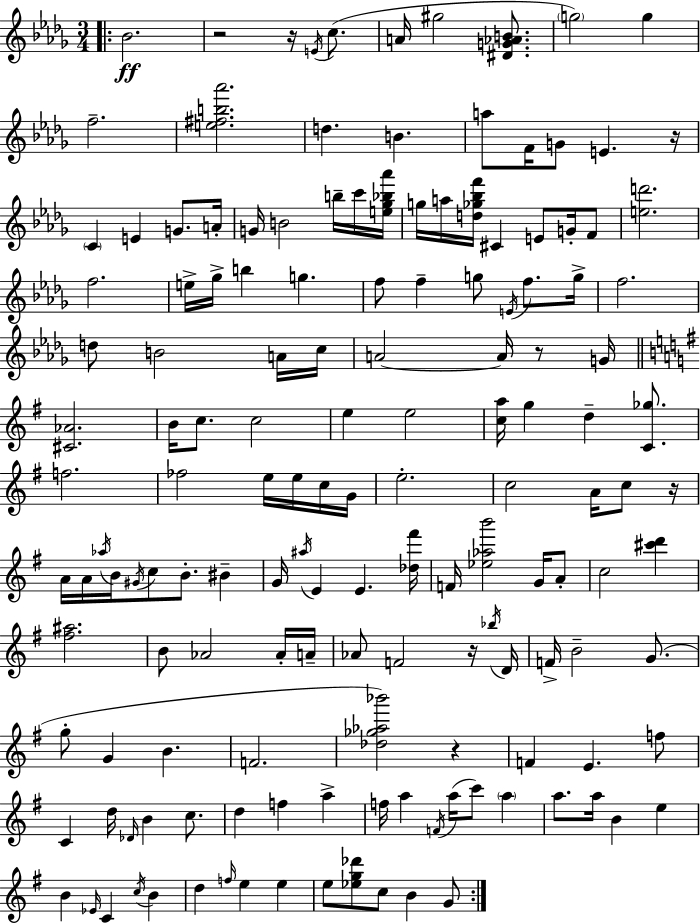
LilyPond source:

{
  \clef treble
  \numericTimeSignature
  \time 3/4
  \key bes \minor
  \repeat volta 2 { \bar ".|:" bes'2.\ff | r2 r16 \acciaccatura { e'16 }( c''8. | a'16 gis''2 <dis' g' aes' b'>8. | \parenthesize g''2) g''4 | \break f''2.-- | <e'' fis'' b'' aes'''>2. | d''4. b'4. | a''8 f'16 g'8 e'4. r16 | \break \parenthesize c'4 e'4 g'8. a'16-. | g'16 b'2 b''16-- c'''16 <e'' ges'' bes'' aes'''>16 | g''16 a''16 <d'' ges'' bes'' f'''>16 cis'4 e'8 g'16-. f'8 | <e'' d'''>2. | \break f''2. | e''16-> ges''16-> b''4 g''4. | f''8 f''4-- g''8 \acciaccatura { e'16 } f''8. g''16-> | f''2. | \break d''8 b'2 a'16 c''16 | a'2~ a'16 r8 g'16 | \bar "||" \break \key e \minor <cis' aes'>2. | b'16 c''8. c''2 | e''4 e''2 | <c'' a''>16 g''4 d''4-- <c' ges''>8. | \break f''2. | fes''2 e''16 e''16 c''16 g'16 | e''2.-. | c''2 a'16 c''8 r16 | \break a'16 a'16 \acciaccatura { aes''16 } b'16 \acciaccatura { gis'16 } c''8 b'8.-. bis'4-- | g'16 \acciaccatura { ais''16 } e'4 e'4. <des'' fis'''>16 | f'16 <ees'' aes'' b'''>2 g'16 a'8-. | c''2 <cis''' d'''>4 | \break <fis'' ais''>2. | b'8 aes'2 aes'16-. a'16-- | aes'8 f'2 r16 \acciaccatura { bes''16 } d'16 | f'16-> b'2-- g'8.( | \break g''8-. g'4 b'4. | f'2. | <des'' ges'' aes'' bes'''>2) r4 | f'4 e'4. f''8 | \break c'4 d''16 \grace { des'16 } b'4 c''8. | d''4 f''4 a''4-> | f''16 a''4 \acciaccatura { f'16 }( a''16 c'''8) \parenthesize a''4 | a''8. a''16 b'4 e''4 | \break b'4 \grace { ees'16 } c'4 \acciaccatura { c''16 } b'4 | d''4 \grace { f''16 } e''4 e''4 | e''8 <ees'' g'' des'''>8 c''8 b'4 g'8 | }
}